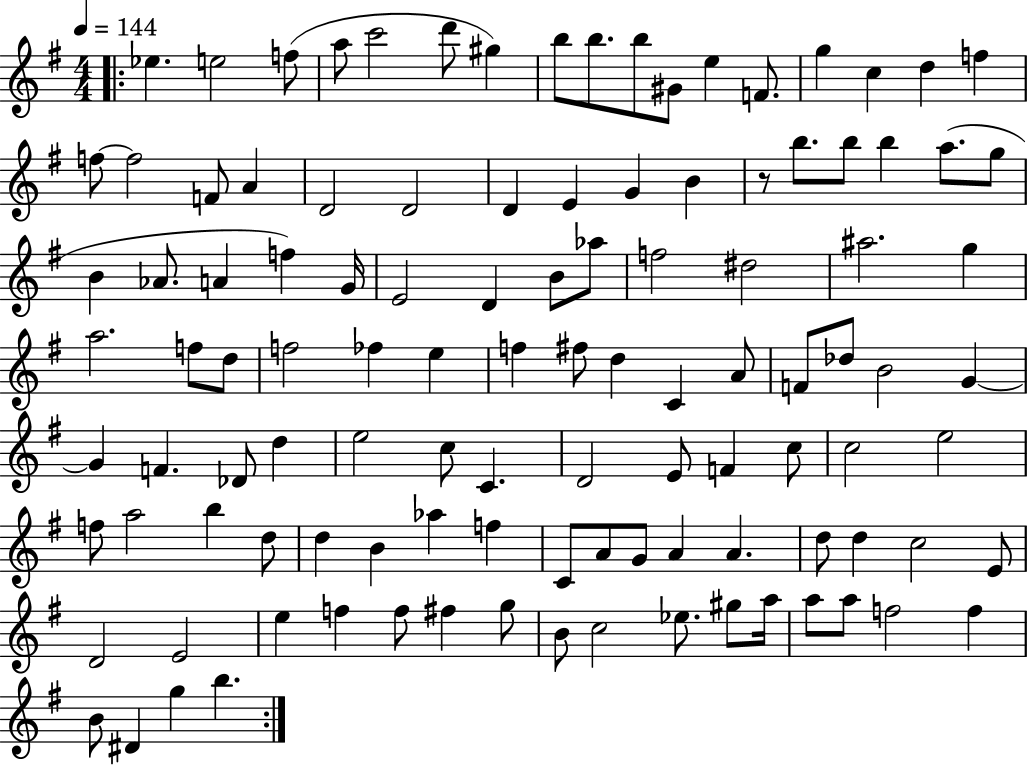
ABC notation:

X:1
T:
M:4/4
L:1/8
Q:1/4=144
K:G
|: _e3 =e4 (=f | a c'4 d' ^g2) | b b3/2 b ^G e2 =F3/2 | g2 c2 d2 =f2 |
=f- =f4 =F A2 | D4 D4 | D2 E2 G2 B2 | z b3/2 b b2 (a3/2 g |
B2 _A3/2 =A2 =f2) G/2 | E4 D2 B _a | =f4 ^d4 | ^a6 g2 |
a6 =f d | =f4 _f2 e2 | =f2 ^f d2 C2 A | =F _d B4 G2- |
G2 =F3 _D =d2 | e4 c C3 | D4 E =F2 c | c4 e4 |
=f a4 b2 d | d2 B2 _a2 =f2 | C A G A2 A3 | d d2 c4 E |
D4 E4 | e2 =f2 =f ^f2 g | B c4 _e3/2 ^g a/2 | a a =f4 =f2 |
B ^D2 g2 b3 :|